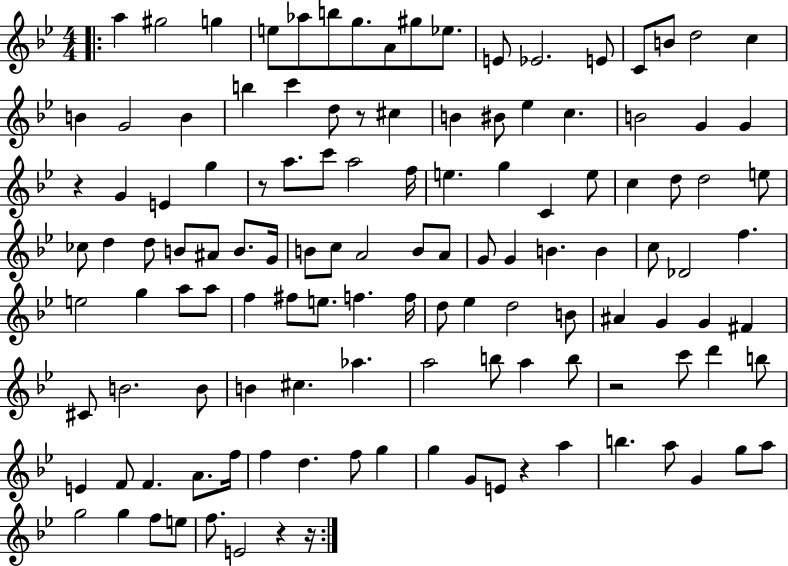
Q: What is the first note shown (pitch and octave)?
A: A5